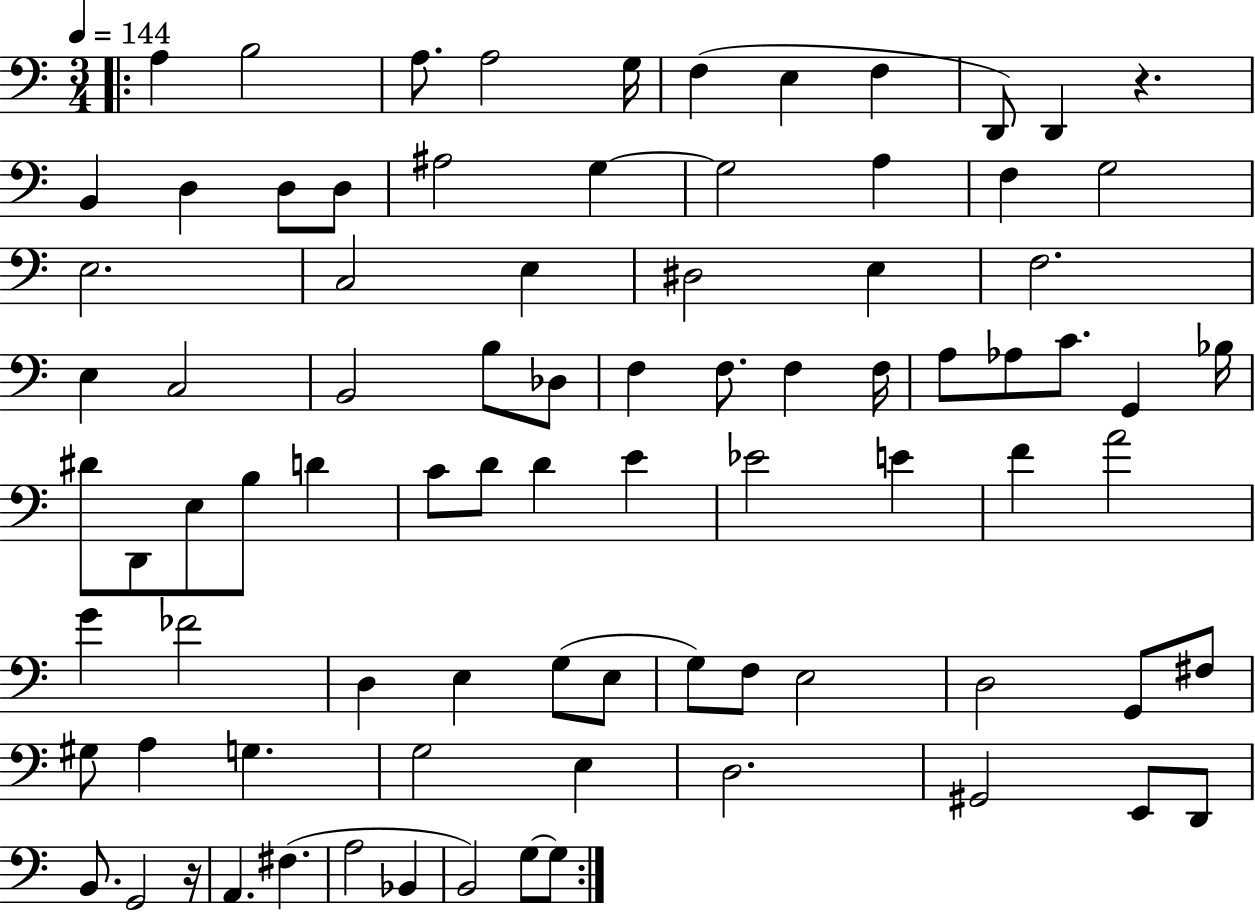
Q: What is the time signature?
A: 3/4